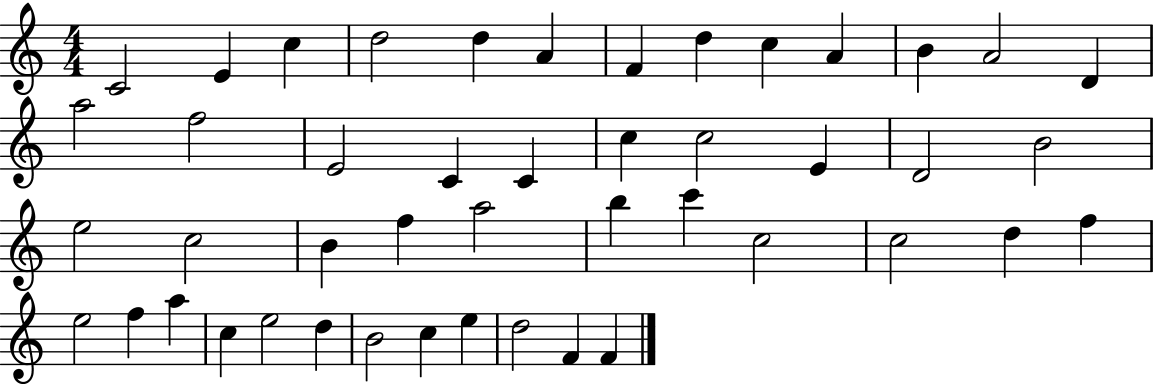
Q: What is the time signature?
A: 4/4